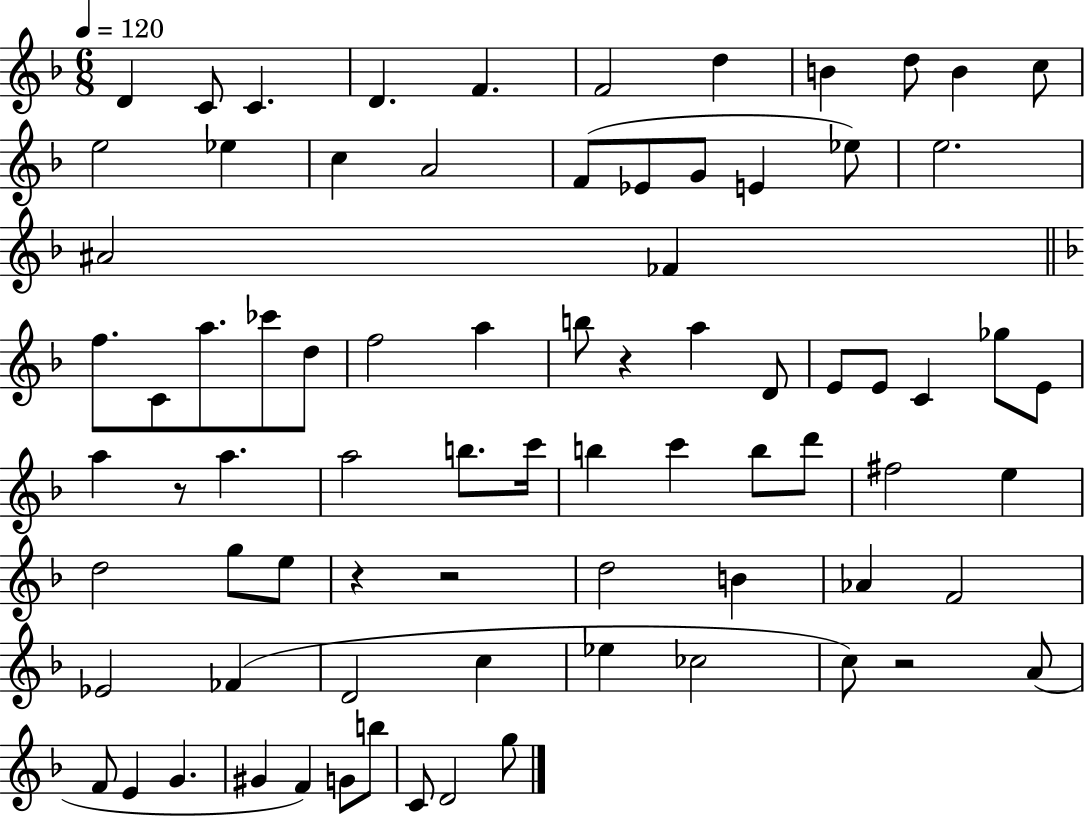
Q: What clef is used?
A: treble